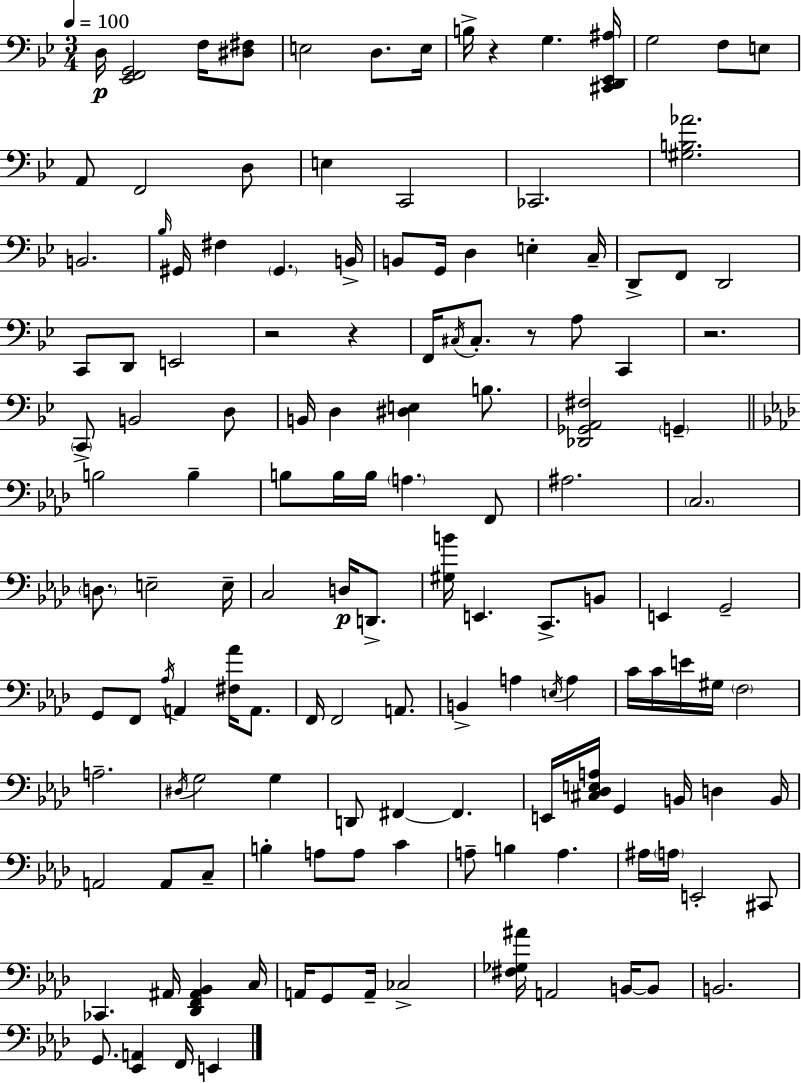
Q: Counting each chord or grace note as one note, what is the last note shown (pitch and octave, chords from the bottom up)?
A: E2